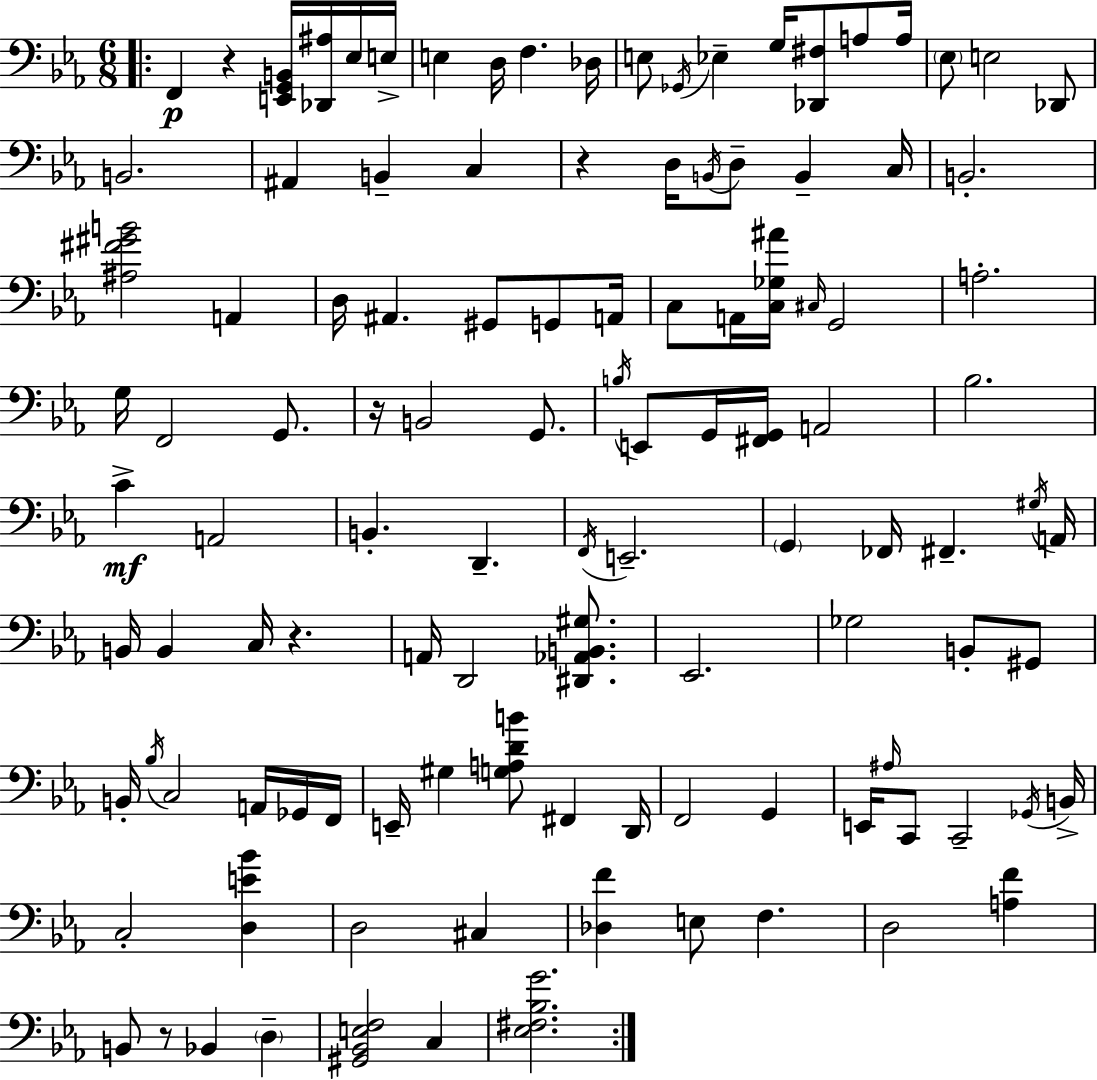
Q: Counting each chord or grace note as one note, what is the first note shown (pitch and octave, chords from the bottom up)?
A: F2